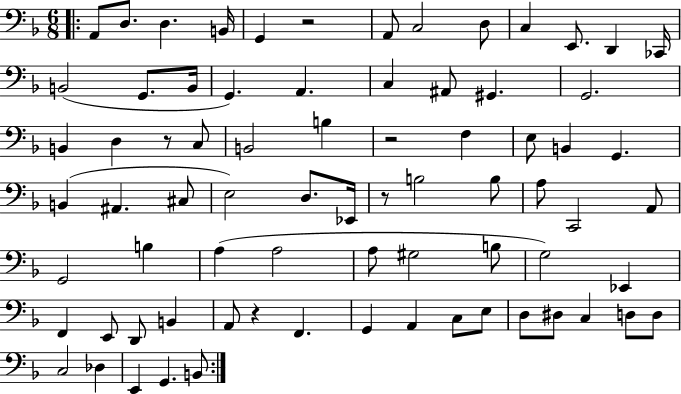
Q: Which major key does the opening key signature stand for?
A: F major